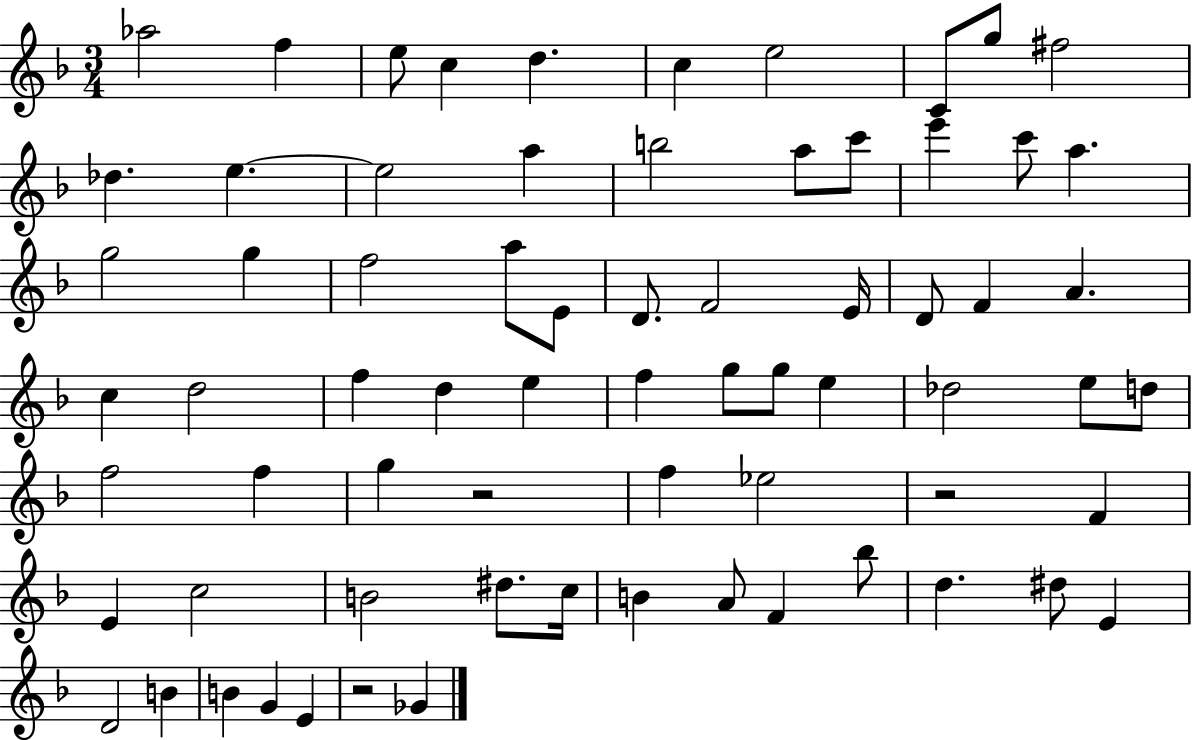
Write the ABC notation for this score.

X:1
T:
M:3/4
L:1/8
K:F
_a4 f2 | e c2 d3 | c2 e4 | C g ^f4 |
_d3 e3- | e4 a2 | =b4 a c' | e'2 c' a3 |
g4 g2 | f4 a E | D3/2 F4 E/2 | D F2 A3 |
c2 d4 | f2 d2 e2 | f2 g g e2 | _d4 e =d |
f4 f2 | g2 z4 | f2 _e4 | z4 F2 |
E2 c4 | =B4 ^d3/2 c/2 | =B2 A F2 _b | d3 ^d E2 |
D4 =B2 | =B2 G2 E2 | z4 _G2 |]